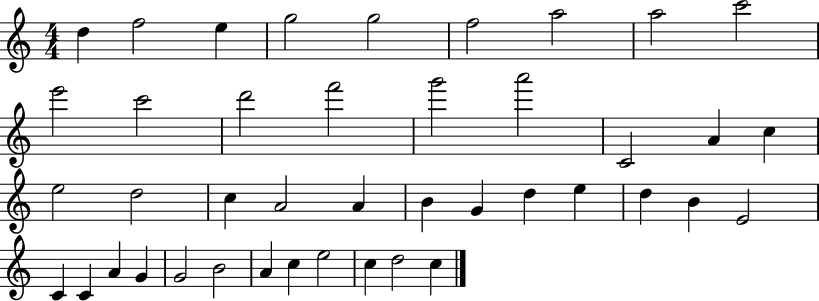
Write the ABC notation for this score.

X:1
T:
M:4/4
L:1/8
K:C
d2 f4 e2 | g4 g4 | f4 a4 | a4 c'4 |
e'4 c'4 | d'4 f'4 | g'4 a'4 | C4 A2 c2 |
e4 d4 | c2 A4 A2 | B2 G2 d2 e2 | d2 B2 E4 |
C2 C2 A2 G2 | G4 B4 | A2 c2 e4 | c2 d4 c2 |]